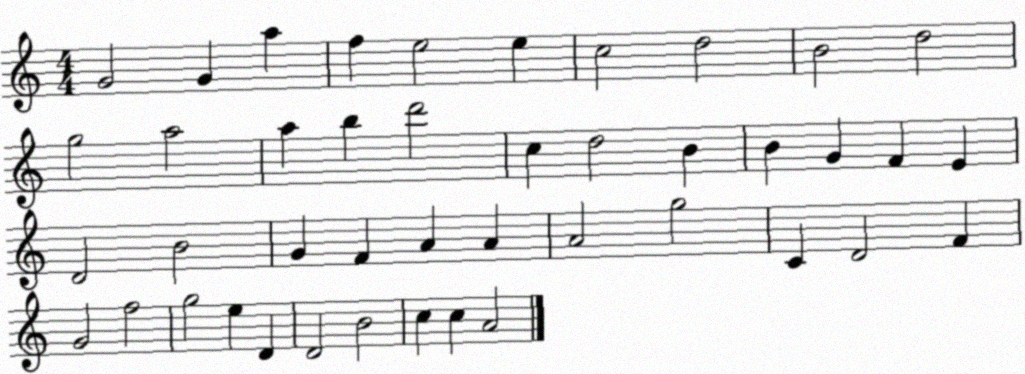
X:1
T:
M:4/4
L:1/8
K:C
G4 G2 a2 | f2 e4 e2 | c4 d4 | B4 d4 |
g4 a4 | a2 b2 d'4 | c2 d4 B2 | B2 G2 F2 E2 |
D4 B4 | G2 F2 A2 A2 | A4 g4 | C2 D4 F2 |
G4 f4 | g4 e2 D2 | D4 B4 | c2 c2 A4 |]